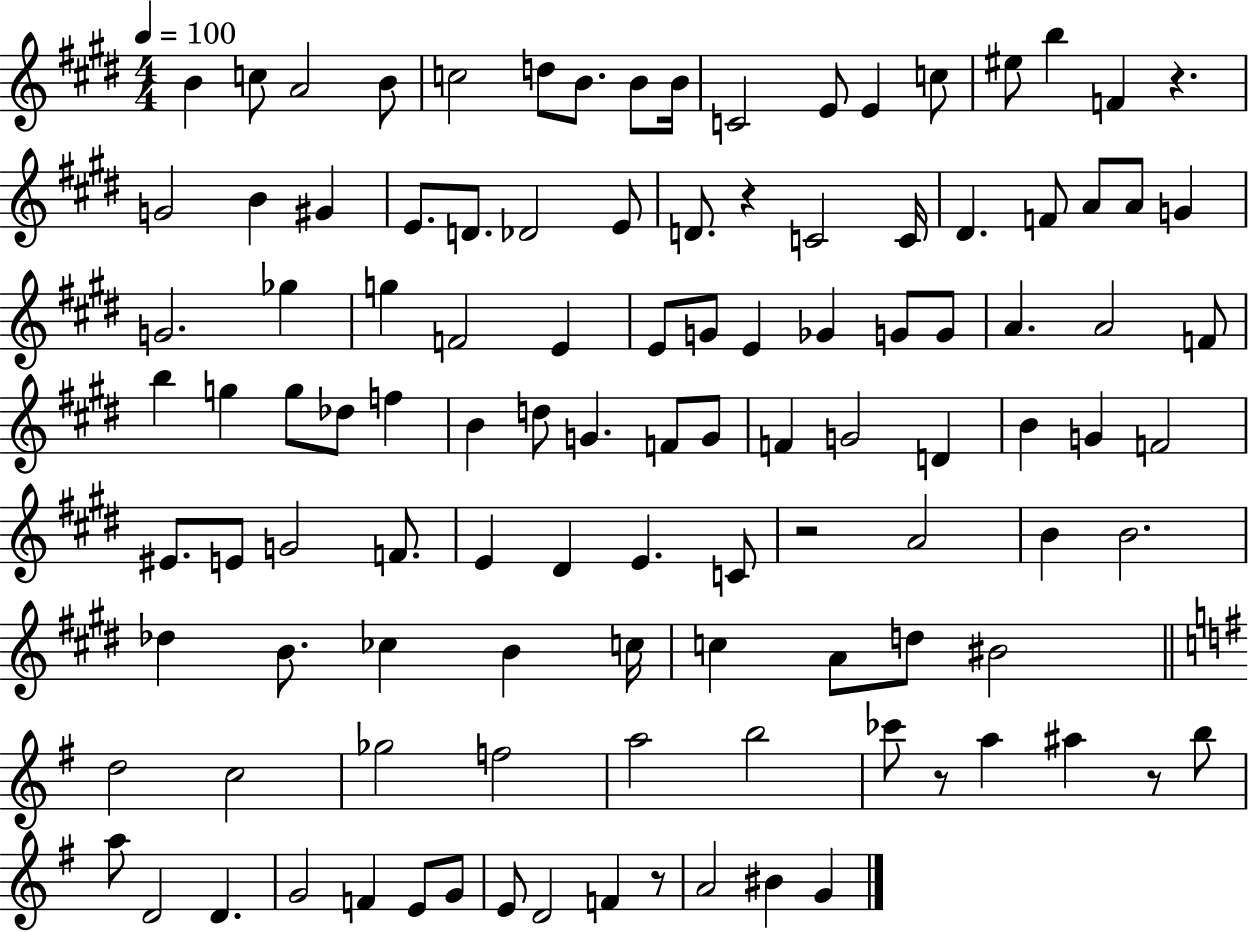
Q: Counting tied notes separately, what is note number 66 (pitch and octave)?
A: E4